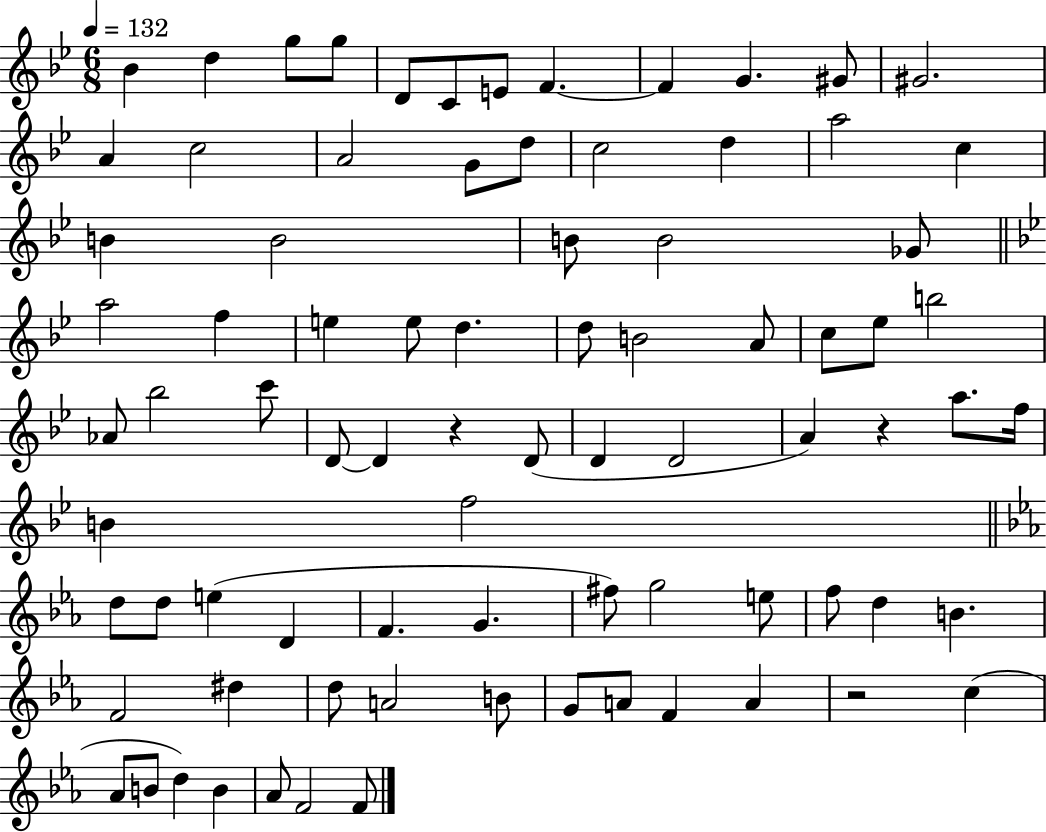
{
  \clef treble
  \numericTimeSignature
  \time 6/8
  \key bes \major
  \tempo 4 = 132
  bes'4 d''4 g''8 g''8 | d'8 c'8 e'8 f'4.~ | f'4 g'4. gis'8 | gis'2. | \break a'4 c''2 | a'2 g'8 d''8 | c''2 d''4 | a''2 c''4 | \break b'4 b'2 | b'8 b'2 ges'8 | \bar "||" \break \key bes \major a''2 f''4 | e''4 e''8 d''4. | d''8 b'2 a'8 | c''8 ees''8 b''2 | \break aes'8 bes''2 c'''8 | d'8~ d'4 r4 d'8( | d'4 d'2 | a'4) r4 a''8. f''16 | \break b'4 f''2 | \bar "||" \break \key c \minor d''8 d''8 e''4( d'4 | f'4. g'4. | fis''8) g''2 e''8 | f''8 d''4 b'4. | \break f'2 dis''4 | d''8 a'2 b'8 | g'8 a'8 f'4 a'4 | r2 c''4( | \break aes'8 b'8 d''4) b'4 | aes'8 f'2 f'8 | \bar "|."
}